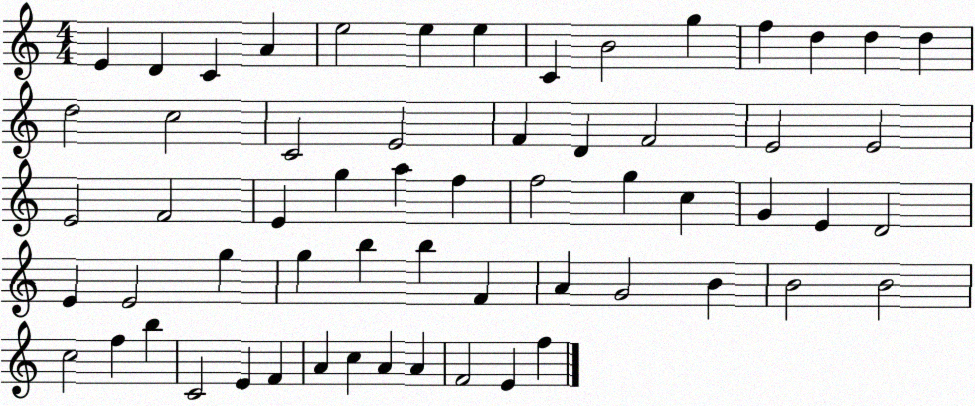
X:1
T:
M:4/4
L:1/8
K:C
E2 D2 C2 A2 | e4 e2 e2 | C2 B4 g2 | f2 d2 d2 d2 |
d4 c4 | C4 E4 | F2 D2 F4 | E4 E4 |
E4 F4 | E2 g2 a2 f2 | f4 g2 c2 | G2 E2 D4 |
E2 E4 g2 | g2 b2 b2 F2 | A2 G4 B2 | B4 B4 |
c4 f2 b2 | C4 E2 F2 | A2 c2 A2 A2 | F4 E2 f2 |]